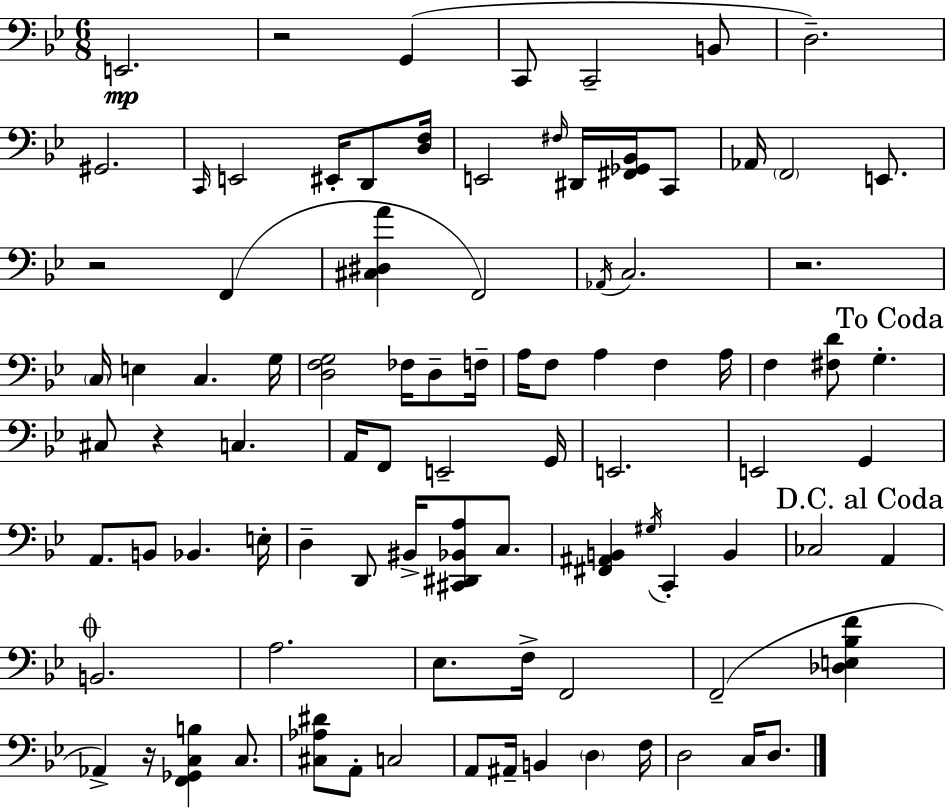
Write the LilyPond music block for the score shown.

{
  \clef bass
  \numericTimeSignature
  \time 6/8
  \key g \minor
  e,2.\mp | r2 g,4( | c,8 c,2-- b,8 | d2.--) | \break gis,2. | \grace { c,16 } e,2 eis,16-. d,8 <d f>16 | e,2 \grace { fis16 } dis,16 <fis, ges, bes,>16 c,8 | aes,16 \parenthesize f,2 e,8. | \break r2 f,4( | <cis dis a'>4 f,2) | \acciaccatura { aes,16 } c2. | r2. | \break \parenthesize c16 e4 c4. g16 | <d f g>2 fes16 d8-- f16-- | a16 f8 a4 f4 a16 | f4 <fis d'>8 g4.-. | \break \once \override Score.RehearsalMark.break-visibility = #begin-of-line-invisible \once \override Score.RehearsalMark.self-alignment-X = #RIGHT \mark "To Coda" cis8 r4 c4. | a,16 f,8 e,2-- g,16 | e,2. | e,2 g,4 | \break a,8. b,8 bes,4. e16-. | d4-- d,8 bis,16-> <cis, dis, bes, a>8 c8. | <fis, ais, b,>4 \acciaccatura { gis16 } c,4-. b,4 | ces2 a,4 | \break \once \override Score.RehearsalMark.break-visibility = #begin-of-line-invisible \once \override Score.RehearsalMark.self-alignment-X = #RIGHT \mark "D.C. al Coda" <>^\markup { \musicglyph "scripts.coda" } b,2. | a2. | ees8. f16-> f,2 | f,2--( <des e bes f'>4 | \break aes,4->) r16 <f, ges, c b>4 c8. | <cis aes dis'>8 a,8-. c2 | a,8 ais,16-- b,4 \parenthesize d4 f16 | d2 c16 d8. | \break \bar "|."
}